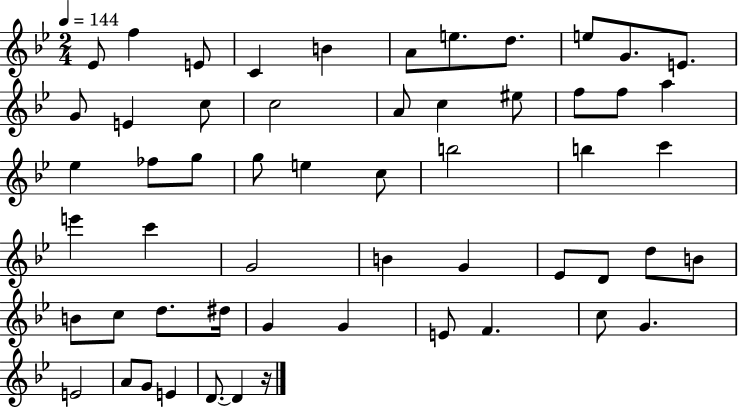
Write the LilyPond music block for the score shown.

{
  \clef treble
  \numericTimeSignature
  \time 2/4
  \key bes \major
  \tempo 4 = 144
  ees'8 f''4 e'8 | c'4 b'4 | a'8 e''8. d''8. | e''8 g'8. e'8. | \break g'8 e'4 c''8 | c''2 | a'8 c''4 eis''8 | f''8 f''8 a''4 | \break ees''4 fes''8 g''8 | g''8 e''4 c''8 | b''2 | b''4 c'''4 | \break e'''4 c'''4 | g'2 | b'4 g'4 | ees'8 d'8 d''8 b'8 | \break b'8 c''8 d''8. dis''16 | g'4 g'4 | e'8 f'4. | c''8 g'4. | \break e'2 | a'8 g'8 e'4 | d'8.~ d'4 r16 | \bar "|."
}